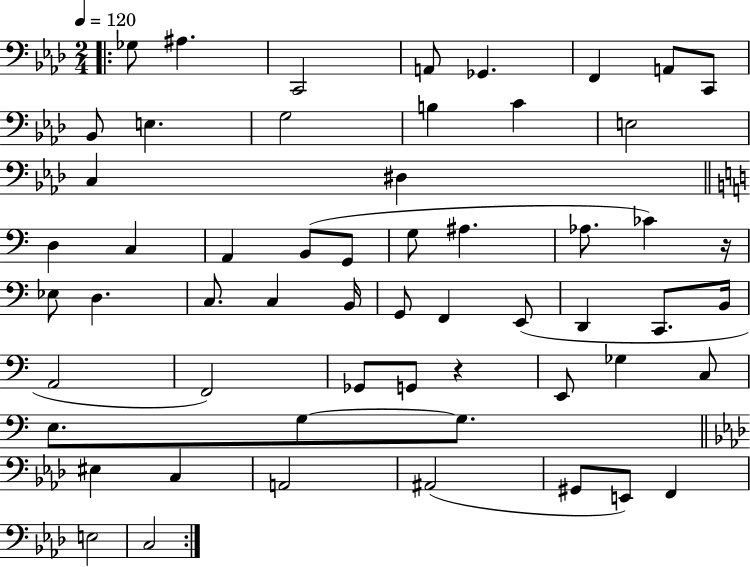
X:1
T:
M:2/4
L:1/8
Q:1/4=120
K:Ab clef=bass
|: _G, ^A,3 | C,,4 | =A,, _G,,3 | F,,2 =A,, C,, |
B,, =E,3 | G,4 | =B,2 C2 | =E,4 |
C,2 ^D,2 ||
K:Am clef=bass
D,2 C,2 | A,,2 (B,, G,, | G, ^A,3 | _A,3/2 _C2) z/2 |
_E, D,3 | C,3/2 C,2 B,,/2 | G,, F,,2 (E,, | D,,2 C,,3/2 B,,/2 |
A,,4 | F,,4) | _G,, =G,, z2 | E,, _G,2 C, |
E,3/2 G,- G,3/2 ||
K:Fm clef=bass
^E,2 C,2 | =A,,4 | (^A,,4 | ^G,, =E,,) F,,2 |
=E,4 | C,4 :|